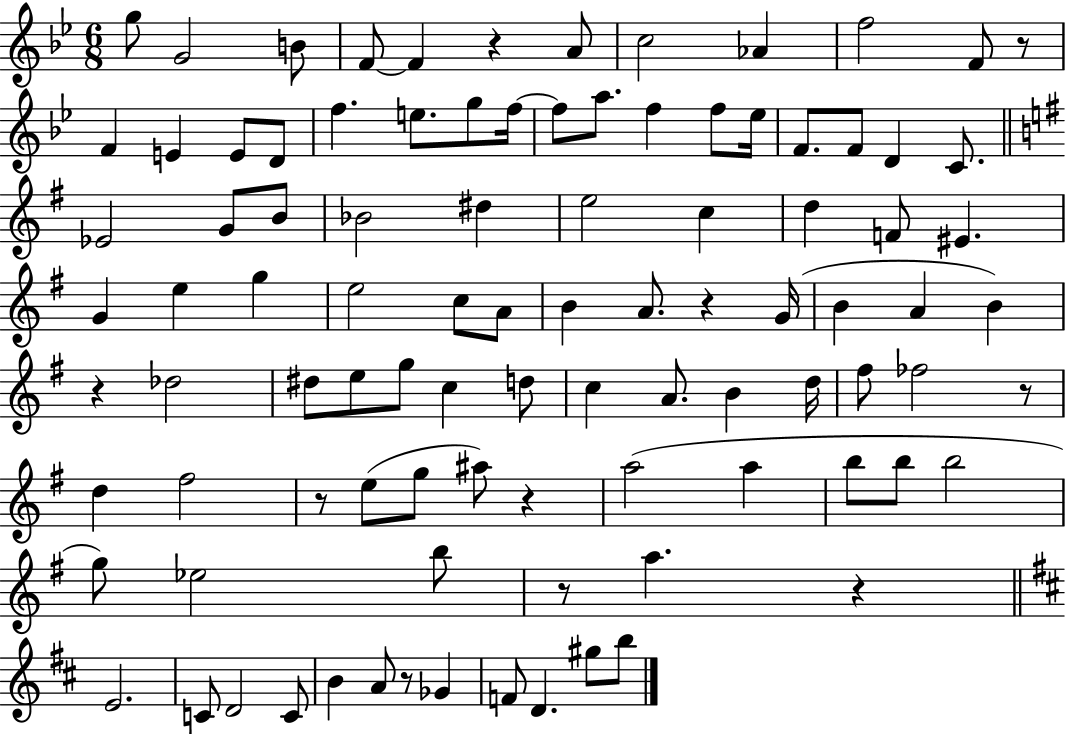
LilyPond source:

{
  \clef treble
  \numericTimeSignature
  \time 6/8
  \key bes \major
  g''8 g'2 b'8 | f'8~ f'4 r4 a'8 | c''2 aes'4 | f''2 f'8 r8 | \break f'4 e'4 e'8 d'8 | f''4. e''8. g''8 f''16~ | f''8 a''8. f''4 f''8 ees''16 | f'8. f'8 d'4 c'8. | \break \bar "||" \break \key e \minor ees'2 g'8 b'8 | bes'2 dis''4 | e''2 c''4 | d''4 f'8 eis'4. | \break g'4 e''4 g''4 | e''2 c''8 a'8 | b'4 a'8. r4 g'16( | b'4 a'4 b'4) | \break r4 des''2 | dis''8 e''8 g''8 c''4 d''8 | c''4 a'8. b'4 d''16 | fis''8 fes''2 r8 | \break d''4 fis''2 | r8 e''8( g''8 ais''8) r4 | a''2( a''4 | b''8 b''8 b''2 | \break g''8) ees''2 b''8 | r8 a''4. r4 | \bar "||" \break \key b \minor e'2. | c'8 d'2 c'8 | b'4 a'8 r8 ges'4 | f'8 d'4. gis''8 b''8 | \break \bar "|."
}